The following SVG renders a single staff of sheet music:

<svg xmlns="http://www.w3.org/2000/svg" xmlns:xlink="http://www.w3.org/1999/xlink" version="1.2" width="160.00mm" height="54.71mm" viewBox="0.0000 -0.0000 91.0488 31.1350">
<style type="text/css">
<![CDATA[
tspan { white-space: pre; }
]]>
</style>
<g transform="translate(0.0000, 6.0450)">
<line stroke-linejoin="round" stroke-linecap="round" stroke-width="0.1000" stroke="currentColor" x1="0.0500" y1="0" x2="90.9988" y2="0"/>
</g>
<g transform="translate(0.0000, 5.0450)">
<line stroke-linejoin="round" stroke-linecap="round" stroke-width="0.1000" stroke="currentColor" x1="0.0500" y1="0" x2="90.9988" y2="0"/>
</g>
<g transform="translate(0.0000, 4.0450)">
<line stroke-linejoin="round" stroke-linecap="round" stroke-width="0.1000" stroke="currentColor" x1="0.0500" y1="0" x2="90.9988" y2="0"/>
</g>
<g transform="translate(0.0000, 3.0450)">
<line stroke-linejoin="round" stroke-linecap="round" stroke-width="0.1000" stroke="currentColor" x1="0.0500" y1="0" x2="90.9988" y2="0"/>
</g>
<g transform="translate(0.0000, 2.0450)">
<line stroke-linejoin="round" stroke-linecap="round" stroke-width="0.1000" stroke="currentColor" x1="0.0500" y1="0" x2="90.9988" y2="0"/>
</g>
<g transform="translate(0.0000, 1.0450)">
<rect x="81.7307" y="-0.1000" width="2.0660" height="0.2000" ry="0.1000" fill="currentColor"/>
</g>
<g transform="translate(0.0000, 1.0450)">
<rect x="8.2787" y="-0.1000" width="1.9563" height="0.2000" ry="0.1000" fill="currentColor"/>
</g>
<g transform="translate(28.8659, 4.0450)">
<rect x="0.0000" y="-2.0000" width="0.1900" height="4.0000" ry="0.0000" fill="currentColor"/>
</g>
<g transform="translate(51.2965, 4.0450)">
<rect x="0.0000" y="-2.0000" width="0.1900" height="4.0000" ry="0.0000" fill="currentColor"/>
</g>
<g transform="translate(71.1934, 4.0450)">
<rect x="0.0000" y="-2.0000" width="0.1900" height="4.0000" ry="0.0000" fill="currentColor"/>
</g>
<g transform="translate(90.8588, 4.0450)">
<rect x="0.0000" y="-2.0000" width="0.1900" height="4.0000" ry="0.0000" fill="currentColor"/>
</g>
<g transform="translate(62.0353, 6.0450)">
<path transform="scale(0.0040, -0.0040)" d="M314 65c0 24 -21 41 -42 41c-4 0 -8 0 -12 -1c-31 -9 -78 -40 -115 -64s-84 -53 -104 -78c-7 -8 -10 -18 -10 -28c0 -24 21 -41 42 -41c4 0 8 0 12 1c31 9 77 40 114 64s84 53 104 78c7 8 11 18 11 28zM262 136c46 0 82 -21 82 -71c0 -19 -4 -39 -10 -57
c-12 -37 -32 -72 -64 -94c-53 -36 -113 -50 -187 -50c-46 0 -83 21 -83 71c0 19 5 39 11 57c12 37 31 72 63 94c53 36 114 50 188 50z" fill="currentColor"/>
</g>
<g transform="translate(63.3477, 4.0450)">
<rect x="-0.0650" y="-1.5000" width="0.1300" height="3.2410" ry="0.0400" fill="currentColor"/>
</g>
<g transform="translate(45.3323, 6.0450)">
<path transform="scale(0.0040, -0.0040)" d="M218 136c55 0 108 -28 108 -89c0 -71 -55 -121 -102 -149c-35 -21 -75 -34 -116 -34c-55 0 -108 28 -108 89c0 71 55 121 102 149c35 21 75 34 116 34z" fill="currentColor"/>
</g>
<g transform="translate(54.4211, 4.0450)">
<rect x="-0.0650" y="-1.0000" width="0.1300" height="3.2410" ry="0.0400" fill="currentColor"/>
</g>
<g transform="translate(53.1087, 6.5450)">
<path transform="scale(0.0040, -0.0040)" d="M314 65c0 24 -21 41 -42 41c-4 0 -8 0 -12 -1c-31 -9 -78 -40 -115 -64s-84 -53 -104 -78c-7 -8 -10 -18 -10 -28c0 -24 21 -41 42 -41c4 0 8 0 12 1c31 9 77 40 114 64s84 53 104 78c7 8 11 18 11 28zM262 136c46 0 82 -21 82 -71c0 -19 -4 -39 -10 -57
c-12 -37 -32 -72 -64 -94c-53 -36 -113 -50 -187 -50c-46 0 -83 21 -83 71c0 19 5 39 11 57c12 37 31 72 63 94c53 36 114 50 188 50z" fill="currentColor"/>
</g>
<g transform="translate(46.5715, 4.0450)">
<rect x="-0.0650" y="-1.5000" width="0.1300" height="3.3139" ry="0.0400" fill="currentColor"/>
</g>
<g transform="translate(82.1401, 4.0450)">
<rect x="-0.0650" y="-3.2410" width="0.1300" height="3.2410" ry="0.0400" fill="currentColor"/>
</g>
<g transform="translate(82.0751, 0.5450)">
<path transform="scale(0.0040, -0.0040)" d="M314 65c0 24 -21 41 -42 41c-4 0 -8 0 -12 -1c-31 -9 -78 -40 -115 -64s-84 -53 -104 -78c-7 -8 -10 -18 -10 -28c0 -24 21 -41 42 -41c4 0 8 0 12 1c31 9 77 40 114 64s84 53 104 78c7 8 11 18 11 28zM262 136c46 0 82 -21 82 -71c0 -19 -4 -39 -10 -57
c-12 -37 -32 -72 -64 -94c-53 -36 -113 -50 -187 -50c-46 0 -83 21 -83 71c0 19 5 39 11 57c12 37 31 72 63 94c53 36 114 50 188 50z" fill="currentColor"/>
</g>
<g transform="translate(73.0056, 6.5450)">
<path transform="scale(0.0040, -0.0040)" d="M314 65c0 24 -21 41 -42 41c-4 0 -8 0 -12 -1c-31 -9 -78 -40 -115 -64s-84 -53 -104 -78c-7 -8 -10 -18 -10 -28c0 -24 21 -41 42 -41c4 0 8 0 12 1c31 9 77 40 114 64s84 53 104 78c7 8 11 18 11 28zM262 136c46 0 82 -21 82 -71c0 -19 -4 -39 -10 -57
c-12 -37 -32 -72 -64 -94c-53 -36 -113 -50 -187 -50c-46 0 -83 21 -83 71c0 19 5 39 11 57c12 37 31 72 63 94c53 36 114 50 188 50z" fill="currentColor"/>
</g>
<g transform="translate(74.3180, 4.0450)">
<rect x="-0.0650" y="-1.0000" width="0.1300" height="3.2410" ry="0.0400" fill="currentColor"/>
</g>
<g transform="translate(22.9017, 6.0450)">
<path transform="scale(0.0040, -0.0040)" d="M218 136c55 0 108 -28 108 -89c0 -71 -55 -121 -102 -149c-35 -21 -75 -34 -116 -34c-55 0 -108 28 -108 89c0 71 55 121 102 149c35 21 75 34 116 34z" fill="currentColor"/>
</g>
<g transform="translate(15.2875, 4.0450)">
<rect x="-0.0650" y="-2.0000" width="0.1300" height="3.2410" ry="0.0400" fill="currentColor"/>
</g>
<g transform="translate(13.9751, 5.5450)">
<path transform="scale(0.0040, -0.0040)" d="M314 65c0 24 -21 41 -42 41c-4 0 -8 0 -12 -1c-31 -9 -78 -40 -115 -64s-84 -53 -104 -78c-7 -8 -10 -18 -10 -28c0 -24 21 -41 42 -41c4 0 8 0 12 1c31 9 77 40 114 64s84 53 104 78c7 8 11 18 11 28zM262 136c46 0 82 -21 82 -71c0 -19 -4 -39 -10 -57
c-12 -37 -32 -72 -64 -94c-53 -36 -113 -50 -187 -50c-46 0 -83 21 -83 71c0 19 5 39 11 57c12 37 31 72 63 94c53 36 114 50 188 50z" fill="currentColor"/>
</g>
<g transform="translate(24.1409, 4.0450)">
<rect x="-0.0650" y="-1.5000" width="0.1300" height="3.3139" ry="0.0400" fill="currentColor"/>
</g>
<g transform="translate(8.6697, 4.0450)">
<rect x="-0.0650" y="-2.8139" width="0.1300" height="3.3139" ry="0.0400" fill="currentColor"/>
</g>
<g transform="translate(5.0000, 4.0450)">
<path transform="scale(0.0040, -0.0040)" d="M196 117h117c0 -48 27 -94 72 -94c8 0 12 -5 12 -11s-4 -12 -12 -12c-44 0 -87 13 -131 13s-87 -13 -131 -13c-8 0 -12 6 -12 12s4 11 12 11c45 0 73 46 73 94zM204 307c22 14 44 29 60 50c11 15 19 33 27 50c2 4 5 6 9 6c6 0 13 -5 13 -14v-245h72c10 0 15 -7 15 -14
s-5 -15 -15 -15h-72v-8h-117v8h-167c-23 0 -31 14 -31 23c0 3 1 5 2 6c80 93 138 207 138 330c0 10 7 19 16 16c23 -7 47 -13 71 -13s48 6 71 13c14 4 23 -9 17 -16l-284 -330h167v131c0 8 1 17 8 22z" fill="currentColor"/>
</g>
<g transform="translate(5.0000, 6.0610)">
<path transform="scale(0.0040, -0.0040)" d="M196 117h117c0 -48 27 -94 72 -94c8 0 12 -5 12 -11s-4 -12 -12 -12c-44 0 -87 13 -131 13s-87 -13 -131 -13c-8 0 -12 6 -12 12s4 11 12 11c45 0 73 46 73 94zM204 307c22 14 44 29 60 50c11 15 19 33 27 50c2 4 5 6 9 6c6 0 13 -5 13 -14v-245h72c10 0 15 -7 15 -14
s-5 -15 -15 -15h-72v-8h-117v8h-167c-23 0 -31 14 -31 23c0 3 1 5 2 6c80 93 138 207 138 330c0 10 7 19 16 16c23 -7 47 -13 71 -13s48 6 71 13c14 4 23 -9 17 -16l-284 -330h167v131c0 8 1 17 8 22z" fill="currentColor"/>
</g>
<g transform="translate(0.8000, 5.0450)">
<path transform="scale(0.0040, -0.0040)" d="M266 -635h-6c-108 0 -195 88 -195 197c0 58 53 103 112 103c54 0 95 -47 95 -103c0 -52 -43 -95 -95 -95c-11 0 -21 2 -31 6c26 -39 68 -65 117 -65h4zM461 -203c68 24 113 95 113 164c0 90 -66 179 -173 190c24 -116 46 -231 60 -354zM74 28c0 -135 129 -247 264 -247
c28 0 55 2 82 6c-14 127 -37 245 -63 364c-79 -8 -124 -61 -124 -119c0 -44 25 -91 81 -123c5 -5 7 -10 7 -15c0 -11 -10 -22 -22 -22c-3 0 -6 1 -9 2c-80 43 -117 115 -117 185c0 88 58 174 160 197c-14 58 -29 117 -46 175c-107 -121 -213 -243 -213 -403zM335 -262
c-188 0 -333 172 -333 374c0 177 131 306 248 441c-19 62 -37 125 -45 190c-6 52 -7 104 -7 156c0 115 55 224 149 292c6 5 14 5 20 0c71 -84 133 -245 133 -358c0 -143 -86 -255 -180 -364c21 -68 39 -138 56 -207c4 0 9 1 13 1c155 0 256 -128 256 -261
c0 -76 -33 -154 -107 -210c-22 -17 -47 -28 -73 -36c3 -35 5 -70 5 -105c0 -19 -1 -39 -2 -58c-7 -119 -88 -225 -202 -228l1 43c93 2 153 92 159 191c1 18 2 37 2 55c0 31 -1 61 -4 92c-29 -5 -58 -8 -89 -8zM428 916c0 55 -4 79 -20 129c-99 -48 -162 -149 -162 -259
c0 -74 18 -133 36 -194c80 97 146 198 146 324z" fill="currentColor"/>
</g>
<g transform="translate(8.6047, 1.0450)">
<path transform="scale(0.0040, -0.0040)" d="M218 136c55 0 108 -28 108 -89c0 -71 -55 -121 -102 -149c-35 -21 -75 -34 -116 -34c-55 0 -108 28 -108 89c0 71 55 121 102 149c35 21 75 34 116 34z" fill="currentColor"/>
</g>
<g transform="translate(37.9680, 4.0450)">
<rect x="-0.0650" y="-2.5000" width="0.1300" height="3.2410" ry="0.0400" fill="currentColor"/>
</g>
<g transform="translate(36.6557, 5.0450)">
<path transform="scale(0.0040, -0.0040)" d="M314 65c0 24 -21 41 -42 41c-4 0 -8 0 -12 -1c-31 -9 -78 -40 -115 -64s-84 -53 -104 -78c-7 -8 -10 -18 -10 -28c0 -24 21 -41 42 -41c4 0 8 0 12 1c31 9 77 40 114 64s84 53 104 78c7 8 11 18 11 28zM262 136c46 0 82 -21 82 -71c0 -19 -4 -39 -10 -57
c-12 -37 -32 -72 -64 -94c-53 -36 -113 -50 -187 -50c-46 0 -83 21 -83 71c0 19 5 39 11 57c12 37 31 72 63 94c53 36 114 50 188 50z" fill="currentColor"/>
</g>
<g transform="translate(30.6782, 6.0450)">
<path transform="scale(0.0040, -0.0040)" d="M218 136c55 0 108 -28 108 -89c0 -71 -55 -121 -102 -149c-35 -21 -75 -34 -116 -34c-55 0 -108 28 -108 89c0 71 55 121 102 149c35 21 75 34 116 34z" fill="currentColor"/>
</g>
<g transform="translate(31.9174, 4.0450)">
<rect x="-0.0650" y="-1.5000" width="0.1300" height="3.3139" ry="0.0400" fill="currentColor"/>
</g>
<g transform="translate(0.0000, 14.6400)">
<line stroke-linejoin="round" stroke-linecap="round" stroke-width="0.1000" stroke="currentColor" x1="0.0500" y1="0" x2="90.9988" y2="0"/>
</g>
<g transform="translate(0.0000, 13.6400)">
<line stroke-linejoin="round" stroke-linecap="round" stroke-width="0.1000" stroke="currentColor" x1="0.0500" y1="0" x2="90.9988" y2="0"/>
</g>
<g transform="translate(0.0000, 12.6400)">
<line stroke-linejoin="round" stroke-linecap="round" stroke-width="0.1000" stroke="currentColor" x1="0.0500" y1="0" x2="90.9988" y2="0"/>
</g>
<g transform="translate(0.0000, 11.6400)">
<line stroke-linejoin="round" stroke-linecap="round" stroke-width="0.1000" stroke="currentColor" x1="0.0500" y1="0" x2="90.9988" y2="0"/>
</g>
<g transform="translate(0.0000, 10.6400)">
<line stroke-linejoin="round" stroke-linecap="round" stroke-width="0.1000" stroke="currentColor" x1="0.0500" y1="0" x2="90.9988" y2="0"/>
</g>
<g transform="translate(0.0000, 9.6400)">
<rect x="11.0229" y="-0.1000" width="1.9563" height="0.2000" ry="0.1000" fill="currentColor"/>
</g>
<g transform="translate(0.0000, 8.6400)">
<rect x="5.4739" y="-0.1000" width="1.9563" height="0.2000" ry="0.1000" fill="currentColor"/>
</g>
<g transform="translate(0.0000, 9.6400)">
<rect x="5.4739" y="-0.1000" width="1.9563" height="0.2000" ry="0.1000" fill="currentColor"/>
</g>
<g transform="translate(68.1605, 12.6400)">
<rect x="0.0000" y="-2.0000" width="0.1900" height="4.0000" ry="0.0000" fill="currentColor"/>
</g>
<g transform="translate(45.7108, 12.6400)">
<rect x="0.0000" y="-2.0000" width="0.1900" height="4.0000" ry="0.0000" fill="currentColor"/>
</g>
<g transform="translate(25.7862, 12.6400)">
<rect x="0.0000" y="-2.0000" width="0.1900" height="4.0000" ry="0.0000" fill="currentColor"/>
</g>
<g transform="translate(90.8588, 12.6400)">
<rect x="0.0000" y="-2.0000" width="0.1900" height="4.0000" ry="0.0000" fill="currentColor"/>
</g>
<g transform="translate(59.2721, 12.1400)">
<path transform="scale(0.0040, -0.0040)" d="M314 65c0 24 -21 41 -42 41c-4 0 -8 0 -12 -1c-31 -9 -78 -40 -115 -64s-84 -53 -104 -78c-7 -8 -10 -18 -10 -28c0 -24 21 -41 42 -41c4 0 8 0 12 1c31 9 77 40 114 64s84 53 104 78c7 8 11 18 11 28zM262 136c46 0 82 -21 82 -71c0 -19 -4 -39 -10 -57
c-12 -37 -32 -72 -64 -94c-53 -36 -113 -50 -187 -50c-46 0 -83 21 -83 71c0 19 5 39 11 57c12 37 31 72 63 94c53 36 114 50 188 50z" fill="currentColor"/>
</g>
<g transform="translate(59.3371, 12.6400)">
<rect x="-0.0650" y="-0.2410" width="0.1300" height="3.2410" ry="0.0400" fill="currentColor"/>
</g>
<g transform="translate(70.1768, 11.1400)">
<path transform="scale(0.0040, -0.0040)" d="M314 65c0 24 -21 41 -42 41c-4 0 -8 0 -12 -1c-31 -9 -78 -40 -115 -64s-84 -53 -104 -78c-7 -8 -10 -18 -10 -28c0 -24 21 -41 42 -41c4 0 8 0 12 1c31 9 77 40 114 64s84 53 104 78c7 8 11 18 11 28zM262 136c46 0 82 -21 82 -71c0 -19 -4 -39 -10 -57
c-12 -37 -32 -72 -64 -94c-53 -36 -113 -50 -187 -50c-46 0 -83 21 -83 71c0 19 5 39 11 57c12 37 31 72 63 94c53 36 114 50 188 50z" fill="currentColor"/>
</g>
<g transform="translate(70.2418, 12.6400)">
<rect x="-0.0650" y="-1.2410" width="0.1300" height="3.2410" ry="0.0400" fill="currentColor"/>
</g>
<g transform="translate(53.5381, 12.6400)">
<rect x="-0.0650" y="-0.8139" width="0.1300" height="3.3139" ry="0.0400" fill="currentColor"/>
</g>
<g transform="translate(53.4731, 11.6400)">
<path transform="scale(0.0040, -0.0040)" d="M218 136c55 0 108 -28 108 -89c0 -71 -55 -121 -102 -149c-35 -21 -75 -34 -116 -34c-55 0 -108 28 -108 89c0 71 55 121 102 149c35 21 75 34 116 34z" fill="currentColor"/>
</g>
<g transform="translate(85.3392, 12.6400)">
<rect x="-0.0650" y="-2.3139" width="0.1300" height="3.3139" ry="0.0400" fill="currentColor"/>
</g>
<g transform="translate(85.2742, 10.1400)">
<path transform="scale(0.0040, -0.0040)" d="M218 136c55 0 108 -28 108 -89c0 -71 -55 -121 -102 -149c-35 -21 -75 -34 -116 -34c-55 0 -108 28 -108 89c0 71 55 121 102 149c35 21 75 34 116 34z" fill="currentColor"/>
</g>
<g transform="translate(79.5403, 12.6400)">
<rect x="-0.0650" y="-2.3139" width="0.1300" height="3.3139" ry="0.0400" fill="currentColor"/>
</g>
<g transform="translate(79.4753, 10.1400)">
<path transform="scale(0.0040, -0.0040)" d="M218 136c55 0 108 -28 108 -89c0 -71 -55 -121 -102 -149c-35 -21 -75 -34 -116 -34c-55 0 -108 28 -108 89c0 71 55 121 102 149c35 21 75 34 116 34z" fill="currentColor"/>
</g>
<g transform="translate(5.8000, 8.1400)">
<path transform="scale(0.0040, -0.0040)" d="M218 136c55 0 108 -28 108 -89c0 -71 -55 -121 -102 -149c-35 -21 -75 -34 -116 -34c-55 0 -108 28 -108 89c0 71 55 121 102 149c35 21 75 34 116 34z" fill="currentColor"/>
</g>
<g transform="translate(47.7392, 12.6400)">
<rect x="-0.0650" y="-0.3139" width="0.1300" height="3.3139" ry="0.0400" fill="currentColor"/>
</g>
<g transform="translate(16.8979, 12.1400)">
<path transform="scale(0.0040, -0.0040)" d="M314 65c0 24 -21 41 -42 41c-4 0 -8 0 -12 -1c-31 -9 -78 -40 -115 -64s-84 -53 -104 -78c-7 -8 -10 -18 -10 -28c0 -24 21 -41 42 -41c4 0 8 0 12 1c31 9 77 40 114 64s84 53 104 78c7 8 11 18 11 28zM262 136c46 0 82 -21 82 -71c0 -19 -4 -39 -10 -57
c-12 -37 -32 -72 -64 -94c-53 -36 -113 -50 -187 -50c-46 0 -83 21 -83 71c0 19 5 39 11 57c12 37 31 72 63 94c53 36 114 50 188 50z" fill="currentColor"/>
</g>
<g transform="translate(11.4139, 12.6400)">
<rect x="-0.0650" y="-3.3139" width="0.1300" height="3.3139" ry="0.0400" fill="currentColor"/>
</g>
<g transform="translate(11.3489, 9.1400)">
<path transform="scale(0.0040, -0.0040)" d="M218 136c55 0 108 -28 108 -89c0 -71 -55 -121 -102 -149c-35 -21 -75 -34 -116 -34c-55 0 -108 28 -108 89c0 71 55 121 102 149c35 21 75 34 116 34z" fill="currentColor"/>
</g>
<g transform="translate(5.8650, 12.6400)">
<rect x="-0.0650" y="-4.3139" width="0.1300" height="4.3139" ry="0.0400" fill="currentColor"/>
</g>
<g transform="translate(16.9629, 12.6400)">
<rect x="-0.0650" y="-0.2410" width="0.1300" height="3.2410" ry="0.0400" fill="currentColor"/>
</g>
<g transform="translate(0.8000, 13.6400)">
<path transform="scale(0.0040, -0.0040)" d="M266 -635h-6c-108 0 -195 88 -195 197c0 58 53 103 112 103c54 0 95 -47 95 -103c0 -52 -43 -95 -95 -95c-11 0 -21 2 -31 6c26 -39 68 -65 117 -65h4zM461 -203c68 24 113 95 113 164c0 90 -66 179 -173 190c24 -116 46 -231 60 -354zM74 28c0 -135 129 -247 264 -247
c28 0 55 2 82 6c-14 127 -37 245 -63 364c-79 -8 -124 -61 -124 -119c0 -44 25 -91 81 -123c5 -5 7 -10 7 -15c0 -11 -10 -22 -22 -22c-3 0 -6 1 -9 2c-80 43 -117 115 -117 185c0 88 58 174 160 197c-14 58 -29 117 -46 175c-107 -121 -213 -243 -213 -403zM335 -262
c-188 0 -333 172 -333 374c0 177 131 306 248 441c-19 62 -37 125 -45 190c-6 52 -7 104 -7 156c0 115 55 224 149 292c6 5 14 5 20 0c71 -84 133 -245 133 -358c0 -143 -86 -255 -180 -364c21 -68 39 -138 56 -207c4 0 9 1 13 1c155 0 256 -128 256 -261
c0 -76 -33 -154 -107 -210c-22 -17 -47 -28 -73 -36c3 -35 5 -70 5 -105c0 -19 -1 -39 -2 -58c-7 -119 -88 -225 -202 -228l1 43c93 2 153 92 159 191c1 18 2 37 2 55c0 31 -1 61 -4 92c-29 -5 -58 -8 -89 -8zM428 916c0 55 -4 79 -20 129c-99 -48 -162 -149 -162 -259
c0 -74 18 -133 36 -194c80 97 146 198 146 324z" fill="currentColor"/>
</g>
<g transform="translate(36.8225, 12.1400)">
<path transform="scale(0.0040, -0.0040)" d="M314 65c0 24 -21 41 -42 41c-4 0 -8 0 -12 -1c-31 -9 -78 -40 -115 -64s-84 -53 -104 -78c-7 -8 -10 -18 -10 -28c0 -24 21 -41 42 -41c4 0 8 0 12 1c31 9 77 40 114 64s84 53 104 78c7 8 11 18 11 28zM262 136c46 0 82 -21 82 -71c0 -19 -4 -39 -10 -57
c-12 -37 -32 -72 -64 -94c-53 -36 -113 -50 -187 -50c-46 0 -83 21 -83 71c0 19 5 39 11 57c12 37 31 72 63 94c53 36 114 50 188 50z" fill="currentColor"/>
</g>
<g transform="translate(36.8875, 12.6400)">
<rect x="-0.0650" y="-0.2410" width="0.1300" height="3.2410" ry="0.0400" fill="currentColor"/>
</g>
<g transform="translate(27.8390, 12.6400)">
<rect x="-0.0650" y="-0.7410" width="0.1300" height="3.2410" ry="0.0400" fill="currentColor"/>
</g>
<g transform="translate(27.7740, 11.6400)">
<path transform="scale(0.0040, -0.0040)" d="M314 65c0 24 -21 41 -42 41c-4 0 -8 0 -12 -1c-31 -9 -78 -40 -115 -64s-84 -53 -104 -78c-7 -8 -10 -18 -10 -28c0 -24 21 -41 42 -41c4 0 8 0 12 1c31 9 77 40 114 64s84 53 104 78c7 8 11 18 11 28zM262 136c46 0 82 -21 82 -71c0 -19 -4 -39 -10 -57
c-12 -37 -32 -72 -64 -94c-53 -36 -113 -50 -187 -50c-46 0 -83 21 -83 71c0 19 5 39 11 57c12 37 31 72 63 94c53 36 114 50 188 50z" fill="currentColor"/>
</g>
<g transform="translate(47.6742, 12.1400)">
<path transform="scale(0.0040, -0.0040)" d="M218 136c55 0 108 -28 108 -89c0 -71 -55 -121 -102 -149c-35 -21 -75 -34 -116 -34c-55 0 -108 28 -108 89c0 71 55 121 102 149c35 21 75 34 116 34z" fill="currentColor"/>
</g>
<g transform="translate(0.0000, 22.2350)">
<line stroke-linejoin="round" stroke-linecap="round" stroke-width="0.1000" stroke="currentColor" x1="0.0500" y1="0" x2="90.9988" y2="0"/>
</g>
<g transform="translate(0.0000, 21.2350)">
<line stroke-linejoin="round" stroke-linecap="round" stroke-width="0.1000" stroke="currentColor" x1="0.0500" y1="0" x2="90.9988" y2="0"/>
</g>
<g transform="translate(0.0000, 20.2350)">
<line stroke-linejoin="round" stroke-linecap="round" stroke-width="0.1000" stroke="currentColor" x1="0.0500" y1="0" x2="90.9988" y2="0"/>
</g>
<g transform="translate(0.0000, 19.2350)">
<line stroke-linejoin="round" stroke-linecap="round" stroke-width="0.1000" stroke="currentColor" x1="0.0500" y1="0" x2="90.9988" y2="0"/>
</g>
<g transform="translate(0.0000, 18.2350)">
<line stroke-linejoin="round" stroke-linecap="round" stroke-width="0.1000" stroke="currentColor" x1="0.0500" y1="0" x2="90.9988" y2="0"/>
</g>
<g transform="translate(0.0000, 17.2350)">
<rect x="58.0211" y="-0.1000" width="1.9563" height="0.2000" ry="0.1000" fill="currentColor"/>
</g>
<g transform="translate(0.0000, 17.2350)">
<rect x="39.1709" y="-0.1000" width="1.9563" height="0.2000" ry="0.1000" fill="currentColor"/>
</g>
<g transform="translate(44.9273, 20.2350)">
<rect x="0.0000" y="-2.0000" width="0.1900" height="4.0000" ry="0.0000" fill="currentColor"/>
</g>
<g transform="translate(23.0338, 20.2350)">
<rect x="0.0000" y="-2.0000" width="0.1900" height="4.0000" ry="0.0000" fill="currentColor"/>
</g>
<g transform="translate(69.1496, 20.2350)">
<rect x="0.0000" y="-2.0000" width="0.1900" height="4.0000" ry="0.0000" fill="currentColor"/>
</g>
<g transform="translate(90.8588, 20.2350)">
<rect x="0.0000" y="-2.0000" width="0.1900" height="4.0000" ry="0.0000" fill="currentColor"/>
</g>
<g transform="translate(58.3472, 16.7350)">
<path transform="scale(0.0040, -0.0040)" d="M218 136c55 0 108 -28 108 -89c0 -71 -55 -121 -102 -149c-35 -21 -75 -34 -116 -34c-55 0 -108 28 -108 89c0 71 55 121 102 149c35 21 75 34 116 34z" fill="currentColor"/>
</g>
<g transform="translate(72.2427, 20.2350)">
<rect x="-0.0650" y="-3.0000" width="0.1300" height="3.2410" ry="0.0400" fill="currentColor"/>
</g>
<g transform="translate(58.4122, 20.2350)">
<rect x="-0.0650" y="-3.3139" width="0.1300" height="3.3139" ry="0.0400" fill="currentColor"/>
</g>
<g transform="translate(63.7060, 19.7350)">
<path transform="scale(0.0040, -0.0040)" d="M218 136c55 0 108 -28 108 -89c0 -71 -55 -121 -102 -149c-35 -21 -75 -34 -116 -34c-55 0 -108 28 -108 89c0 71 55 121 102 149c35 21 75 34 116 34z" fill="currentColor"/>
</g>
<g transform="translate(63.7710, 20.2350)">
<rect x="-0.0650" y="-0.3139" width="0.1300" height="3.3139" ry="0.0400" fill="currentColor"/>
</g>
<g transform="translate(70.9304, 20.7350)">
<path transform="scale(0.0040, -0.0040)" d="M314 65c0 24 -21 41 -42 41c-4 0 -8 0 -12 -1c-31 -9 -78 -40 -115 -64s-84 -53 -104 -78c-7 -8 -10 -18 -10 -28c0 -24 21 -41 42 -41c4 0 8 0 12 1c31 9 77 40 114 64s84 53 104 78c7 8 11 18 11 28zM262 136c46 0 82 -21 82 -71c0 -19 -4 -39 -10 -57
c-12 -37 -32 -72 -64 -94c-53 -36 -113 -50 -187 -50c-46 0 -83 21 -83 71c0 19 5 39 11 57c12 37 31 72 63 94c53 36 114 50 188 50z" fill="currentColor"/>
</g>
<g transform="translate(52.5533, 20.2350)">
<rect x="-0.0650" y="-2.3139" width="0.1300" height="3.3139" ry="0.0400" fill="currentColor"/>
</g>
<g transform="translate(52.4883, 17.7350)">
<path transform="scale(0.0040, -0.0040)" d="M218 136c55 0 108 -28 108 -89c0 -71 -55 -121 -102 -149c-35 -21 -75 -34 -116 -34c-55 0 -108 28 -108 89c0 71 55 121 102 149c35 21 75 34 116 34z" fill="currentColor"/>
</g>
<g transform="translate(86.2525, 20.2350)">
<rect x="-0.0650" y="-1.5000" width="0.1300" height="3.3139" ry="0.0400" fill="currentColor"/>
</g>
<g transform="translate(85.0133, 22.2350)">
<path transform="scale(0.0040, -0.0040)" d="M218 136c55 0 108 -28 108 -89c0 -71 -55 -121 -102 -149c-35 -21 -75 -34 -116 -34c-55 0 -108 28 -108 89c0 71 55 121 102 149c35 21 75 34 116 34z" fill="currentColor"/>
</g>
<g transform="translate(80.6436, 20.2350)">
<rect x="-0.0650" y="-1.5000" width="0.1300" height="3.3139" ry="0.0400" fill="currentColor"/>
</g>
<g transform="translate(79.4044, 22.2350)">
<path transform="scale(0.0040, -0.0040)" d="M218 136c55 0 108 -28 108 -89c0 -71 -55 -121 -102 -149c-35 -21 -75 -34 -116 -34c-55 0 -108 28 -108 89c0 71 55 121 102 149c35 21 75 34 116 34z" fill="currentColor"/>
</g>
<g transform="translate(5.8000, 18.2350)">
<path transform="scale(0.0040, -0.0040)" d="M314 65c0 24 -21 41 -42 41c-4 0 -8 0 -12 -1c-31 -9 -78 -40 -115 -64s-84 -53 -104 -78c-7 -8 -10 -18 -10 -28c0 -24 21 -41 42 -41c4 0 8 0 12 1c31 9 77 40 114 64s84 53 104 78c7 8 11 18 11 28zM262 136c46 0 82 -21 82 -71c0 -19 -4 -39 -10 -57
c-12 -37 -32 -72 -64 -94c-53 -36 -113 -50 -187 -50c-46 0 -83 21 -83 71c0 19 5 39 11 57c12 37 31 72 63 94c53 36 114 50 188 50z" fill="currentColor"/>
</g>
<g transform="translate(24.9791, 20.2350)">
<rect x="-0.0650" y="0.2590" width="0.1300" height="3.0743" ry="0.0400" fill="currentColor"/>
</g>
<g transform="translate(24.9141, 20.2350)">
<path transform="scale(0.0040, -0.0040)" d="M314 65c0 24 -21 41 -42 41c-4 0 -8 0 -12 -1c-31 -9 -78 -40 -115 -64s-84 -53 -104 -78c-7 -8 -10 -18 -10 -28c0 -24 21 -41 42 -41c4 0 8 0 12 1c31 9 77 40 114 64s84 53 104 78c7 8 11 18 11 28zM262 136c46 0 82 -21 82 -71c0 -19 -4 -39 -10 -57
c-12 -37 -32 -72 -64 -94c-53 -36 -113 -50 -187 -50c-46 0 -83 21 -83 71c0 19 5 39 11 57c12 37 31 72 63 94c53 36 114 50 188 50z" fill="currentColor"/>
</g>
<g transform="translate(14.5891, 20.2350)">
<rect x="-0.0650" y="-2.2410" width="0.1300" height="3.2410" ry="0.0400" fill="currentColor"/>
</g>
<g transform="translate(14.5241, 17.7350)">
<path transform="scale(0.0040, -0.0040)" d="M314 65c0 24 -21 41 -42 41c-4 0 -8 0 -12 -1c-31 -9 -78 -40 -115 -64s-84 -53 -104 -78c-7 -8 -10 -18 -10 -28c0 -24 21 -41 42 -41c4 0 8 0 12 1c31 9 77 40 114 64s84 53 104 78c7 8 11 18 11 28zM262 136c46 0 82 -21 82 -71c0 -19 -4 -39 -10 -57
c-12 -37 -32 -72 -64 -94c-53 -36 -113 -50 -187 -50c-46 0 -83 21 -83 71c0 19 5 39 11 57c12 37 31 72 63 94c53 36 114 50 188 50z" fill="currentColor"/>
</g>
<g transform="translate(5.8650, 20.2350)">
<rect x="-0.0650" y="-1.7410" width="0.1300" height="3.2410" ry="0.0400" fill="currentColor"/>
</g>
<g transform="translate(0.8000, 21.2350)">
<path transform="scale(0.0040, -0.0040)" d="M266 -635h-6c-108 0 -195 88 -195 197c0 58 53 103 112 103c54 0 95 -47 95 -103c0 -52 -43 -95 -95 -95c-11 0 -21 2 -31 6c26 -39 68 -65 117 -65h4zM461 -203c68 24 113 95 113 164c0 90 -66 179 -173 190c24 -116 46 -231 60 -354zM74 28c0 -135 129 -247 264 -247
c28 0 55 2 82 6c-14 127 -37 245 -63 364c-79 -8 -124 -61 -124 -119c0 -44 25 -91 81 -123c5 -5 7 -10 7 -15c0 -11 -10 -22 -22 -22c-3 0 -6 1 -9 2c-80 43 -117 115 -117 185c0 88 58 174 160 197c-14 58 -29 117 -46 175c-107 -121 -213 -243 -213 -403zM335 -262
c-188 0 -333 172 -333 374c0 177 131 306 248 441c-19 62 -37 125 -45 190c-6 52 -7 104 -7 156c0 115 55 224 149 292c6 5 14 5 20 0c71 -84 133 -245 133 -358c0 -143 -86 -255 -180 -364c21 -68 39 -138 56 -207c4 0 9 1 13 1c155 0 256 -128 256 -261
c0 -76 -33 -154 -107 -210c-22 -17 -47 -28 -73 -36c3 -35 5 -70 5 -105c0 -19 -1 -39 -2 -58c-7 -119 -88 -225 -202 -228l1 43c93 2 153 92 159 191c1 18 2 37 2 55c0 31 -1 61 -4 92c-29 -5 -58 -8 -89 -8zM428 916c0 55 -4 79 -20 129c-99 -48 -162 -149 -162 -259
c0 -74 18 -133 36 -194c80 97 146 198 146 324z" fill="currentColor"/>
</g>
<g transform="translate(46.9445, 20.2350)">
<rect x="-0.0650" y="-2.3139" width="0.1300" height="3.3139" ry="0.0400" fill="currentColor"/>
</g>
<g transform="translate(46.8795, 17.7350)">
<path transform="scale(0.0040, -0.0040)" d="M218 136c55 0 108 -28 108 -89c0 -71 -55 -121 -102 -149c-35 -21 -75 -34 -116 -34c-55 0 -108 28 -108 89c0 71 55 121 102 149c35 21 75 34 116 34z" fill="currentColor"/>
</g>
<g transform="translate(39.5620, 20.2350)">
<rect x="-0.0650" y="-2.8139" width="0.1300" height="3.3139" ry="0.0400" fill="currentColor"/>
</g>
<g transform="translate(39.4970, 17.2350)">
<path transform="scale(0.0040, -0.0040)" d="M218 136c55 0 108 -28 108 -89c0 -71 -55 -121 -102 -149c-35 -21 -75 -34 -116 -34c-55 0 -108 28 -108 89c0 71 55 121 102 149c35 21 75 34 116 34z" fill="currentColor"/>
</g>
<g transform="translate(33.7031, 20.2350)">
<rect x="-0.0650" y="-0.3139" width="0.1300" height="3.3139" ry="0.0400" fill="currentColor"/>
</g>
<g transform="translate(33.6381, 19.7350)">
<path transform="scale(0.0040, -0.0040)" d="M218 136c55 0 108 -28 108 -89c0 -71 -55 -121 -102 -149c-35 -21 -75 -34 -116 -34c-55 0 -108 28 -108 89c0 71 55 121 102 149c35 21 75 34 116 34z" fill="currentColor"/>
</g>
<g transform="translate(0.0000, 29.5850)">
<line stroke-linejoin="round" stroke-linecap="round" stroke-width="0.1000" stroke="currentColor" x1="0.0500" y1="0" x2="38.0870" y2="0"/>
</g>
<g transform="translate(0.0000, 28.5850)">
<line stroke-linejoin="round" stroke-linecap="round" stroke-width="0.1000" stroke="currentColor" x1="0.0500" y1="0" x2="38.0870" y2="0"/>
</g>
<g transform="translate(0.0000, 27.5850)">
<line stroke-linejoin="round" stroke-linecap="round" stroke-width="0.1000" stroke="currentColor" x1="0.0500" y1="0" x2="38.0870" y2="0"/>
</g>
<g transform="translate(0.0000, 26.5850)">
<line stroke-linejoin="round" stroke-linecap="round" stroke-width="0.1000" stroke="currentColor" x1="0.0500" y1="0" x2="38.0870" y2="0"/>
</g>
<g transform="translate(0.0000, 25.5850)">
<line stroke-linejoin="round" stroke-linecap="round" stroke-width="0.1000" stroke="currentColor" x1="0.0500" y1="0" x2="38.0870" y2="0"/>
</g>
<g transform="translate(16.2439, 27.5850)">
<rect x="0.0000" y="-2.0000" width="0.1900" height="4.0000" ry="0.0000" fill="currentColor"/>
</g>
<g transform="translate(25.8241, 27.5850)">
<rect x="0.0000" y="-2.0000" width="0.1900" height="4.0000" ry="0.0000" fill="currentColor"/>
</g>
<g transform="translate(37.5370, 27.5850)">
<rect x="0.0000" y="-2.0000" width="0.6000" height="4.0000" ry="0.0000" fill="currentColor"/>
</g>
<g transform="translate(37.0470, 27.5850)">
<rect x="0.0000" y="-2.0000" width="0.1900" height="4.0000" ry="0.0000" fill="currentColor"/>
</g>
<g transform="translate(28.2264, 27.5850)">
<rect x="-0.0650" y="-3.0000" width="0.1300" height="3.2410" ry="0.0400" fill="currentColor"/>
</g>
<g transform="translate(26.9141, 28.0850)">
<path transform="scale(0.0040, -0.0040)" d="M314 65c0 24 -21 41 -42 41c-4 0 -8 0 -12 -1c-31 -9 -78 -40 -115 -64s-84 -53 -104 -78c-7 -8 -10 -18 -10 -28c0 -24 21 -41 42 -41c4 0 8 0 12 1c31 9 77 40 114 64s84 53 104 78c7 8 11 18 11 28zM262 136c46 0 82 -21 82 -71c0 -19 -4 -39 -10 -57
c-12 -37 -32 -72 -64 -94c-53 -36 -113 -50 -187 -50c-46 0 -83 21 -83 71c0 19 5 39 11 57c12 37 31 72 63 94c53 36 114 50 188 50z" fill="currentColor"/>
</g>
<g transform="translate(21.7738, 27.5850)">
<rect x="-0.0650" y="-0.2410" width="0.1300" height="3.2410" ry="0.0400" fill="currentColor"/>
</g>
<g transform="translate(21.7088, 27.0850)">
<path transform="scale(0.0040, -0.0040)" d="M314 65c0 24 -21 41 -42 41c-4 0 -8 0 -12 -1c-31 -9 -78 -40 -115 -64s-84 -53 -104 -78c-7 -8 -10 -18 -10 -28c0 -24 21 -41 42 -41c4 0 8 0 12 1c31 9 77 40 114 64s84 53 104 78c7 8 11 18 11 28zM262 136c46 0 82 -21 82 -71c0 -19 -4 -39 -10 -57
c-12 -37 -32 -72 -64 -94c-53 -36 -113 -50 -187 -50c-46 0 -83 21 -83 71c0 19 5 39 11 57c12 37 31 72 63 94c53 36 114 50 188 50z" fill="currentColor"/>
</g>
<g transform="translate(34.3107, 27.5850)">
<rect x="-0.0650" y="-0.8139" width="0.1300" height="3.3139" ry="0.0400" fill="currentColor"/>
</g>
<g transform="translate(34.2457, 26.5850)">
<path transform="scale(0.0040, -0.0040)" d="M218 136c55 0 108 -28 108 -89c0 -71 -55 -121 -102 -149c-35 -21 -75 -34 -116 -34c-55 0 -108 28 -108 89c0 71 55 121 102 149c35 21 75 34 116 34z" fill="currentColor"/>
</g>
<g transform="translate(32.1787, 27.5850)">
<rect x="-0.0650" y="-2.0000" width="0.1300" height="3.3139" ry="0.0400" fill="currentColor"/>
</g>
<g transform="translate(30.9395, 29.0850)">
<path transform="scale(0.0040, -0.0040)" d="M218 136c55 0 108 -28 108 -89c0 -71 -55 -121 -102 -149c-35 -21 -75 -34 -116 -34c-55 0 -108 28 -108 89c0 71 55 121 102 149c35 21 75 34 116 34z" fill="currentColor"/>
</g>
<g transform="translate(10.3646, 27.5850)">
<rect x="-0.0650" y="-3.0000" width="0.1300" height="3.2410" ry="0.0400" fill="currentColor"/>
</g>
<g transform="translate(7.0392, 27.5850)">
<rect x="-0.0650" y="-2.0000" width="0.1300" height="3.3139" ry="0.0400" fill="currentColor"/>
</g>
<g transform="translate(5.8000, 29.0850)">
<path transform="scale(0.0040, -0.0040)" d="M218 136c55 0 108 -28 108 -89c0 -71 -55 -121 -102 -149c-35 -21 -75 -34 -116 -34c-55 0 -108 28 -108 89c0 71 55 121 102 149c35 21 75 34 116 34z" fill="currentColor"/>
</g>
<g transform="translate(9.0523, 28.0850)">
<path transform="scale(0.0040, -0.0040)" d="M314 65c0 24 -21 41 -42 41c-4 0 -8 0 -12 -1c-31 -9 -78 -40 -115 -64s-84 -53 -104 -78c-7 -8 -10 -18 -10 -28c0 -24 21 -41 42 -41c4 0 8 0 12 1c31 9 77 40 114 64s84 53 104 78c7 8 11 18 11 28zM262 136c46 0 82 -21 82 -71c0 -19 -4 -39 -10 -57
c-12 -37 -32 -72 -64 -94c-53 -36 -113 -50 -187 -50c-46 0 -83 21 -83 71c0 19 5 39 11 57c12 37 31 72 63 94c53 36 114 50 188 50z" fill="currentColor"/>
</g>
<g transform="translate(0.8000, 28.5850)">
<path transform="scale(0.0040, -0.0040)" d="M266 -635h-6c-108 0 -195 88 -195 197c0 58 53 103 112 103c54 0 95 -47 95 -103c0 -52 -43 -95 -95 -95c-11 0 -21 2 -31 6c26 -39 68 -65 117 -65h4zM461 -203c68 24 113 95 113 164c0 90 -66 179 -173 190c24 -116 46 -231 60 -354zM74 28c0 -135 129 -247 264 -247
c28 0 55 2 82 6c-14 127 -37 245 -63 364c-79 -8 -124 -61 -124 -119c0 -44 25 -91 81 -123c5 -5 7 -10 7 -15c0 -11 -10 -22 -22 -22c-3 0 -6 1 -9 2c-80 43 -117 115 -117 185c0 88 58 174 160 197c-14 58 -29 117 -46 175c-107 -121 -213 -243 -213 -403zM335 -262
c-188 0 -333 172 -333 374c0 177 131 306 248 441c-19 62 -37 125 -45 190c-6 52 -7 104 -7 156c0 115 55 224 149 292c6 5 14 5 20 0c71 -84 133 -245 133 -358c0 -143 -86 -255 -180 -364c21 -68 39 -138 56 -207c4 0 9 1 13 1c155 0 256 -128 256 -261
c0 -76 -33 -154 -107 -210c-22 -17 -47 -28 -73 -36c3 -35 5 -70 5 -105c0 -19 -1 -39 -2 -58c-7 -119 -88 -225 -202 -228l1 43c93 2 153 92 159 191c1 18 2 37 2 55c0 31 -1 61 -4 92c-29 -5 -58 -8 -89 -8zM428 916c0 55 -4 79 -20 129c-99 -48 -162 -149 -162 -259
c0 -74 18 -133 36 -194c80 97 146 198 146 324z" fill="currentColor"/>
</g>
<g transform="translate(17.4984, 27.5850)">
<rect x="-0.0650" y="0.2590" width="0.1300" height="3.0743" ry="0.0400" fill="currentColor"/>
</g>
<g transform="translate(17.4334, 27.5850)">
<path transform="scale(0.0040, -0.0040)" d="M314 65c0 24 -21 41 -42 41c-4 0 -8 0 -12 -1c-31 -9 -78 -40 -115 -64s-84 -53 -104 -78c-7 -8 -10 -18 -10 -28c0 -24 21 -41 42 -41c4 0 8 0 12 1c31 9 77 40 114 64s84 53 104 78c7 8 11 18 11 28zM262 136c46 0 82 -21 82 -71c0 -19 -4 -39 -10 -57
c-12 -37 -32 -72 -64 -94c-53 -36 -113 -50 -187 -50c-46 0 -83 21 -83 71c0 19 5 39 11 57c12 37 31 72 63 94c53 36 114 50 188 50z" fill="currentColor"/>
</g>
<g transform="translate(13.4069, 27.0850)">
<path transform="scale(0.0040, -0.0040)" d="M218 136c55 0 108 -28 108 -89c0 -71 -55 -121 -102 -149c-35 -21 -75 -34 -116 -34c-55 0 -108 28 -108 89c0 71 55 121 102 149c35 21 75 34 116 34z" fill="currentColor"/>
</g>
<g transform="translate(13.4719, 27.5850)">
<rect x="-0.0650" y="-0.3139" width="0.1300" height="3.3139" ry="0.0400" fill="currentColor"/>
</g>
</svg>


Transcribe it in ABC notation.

X:1
T:
M:4/4
L:1/8
K:C
a2 F4 E2 | E2 G4 E2 | D4 E4 | D4 b4 |
d'2 b2 c4 | d4 c4 | c2 d2 c4 | e4 g2 g2 |
f4 g4 | B4 c2 a2 | g2 g2 b2 c2 | A4 E2 E2 |
F2 A4 c2 | B4 c4 | A4 F2 d2 |]